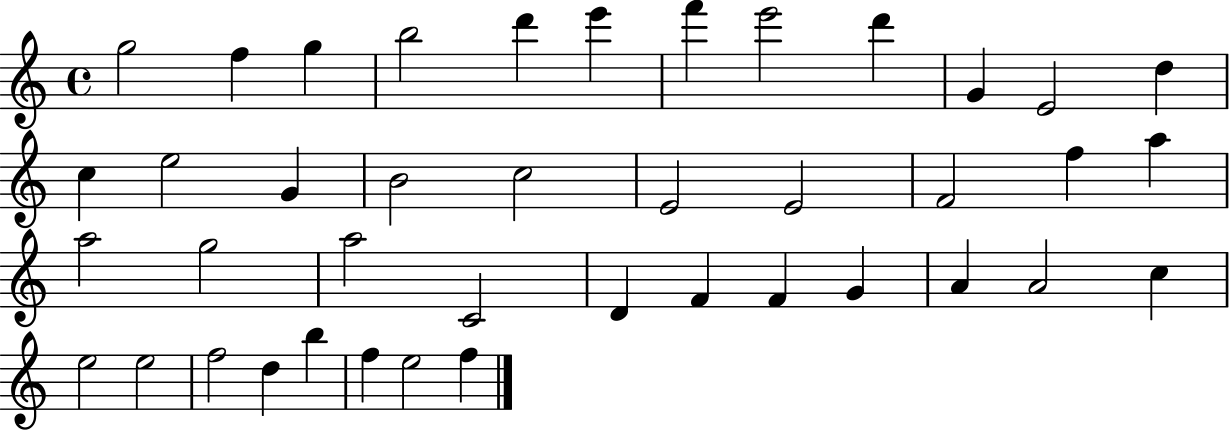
{
  \clef treble
  \time 4/4
  \defaultTimeSignature
  \key c \major
  g''2 f''4 g''4 | b''2 d'''4 e'''4 | f'''4 e'''2 d'''4 | g'4 e'2 d''4 | \break c''4 e''2 g'4 | b'2 c''2 | e'2 e'2 | f'2 f''4 a''4 | \break a''2 g''2 | a''2 c'2 | d'4 f'4 f'4 g'4 | a'4 a'2 c''4 | \break e''2 e''2 | f''2 d''4 b''4 | f''4 e''2 f''4 | \bar "|."
}